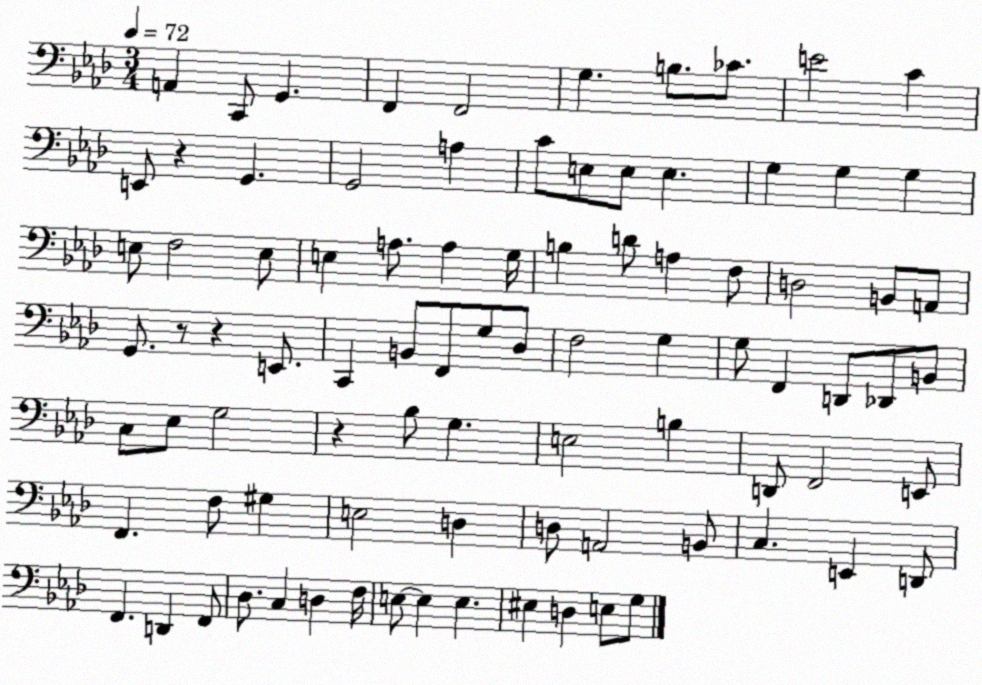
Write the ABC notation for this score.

X:1
T:
M:3/4
L:1/8
Q:1/4=72
K:Ab clef=bass
=A,,2 C,, G,,3 | F,,2 F,,4 | G,3 =B,3/2 _C3/2 | =E4 C2 |
=E,, z2 G,,3 | G,,4 =A,2 | C =E, =E, =E,3 | G,2 G,2 G,2 |
=E, F,4 =E, | =E,2 =A,3/2 =A,2 G,/2 | =B,2 =D =A,2 F, | =D,4 =B,, =A,, |
G,,3/2 z z2 =E,,3/2 | C,,2 =B,, F,, G, D, | F,4 G,2 | G, F,,2 =D,, _D,, =B,, |
C, E, G,4 | z2 B, G,3 | =E,4 =B,2 | =D,, F,,4 =E,, |
F,,3 F, ^G,2 | =E,4 =D,2 | =D, =A,,4 =B,, | C,3 =E,,2 =D,, |
F,,3 =D,,2 F,, | D,3/2 C,2 =D,2 F,/2 | =E,- =E,2 =E,3 | ^E,2 =D,2 =E, G, |]